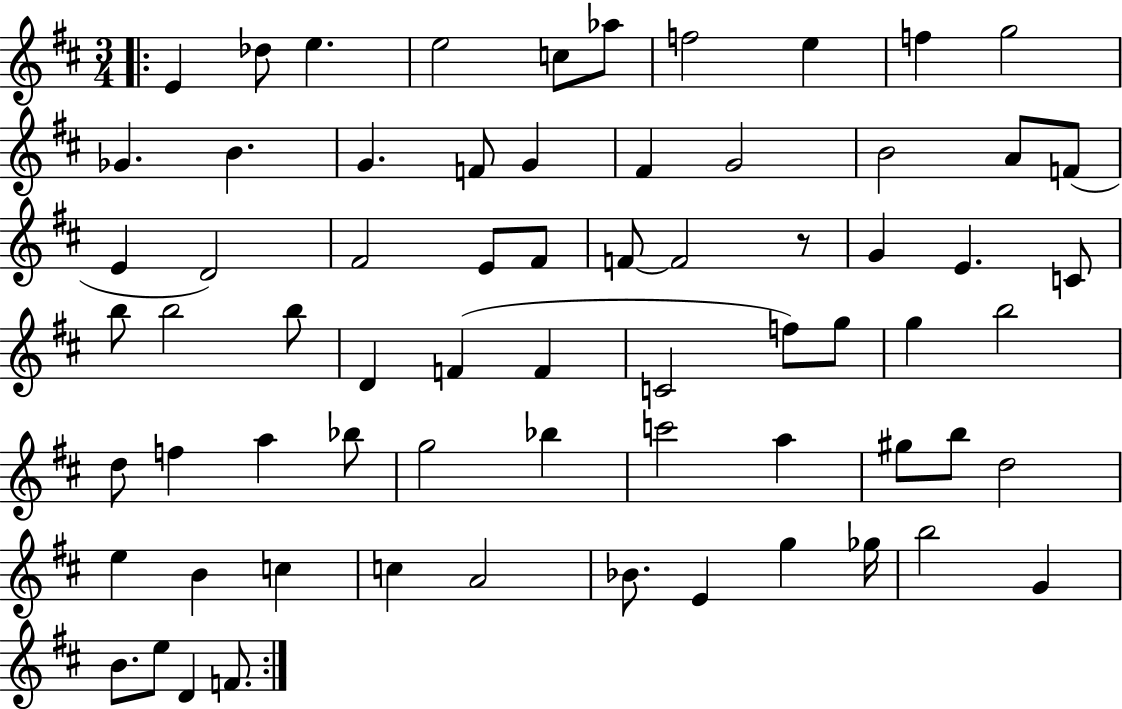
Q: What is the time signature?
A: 3/4